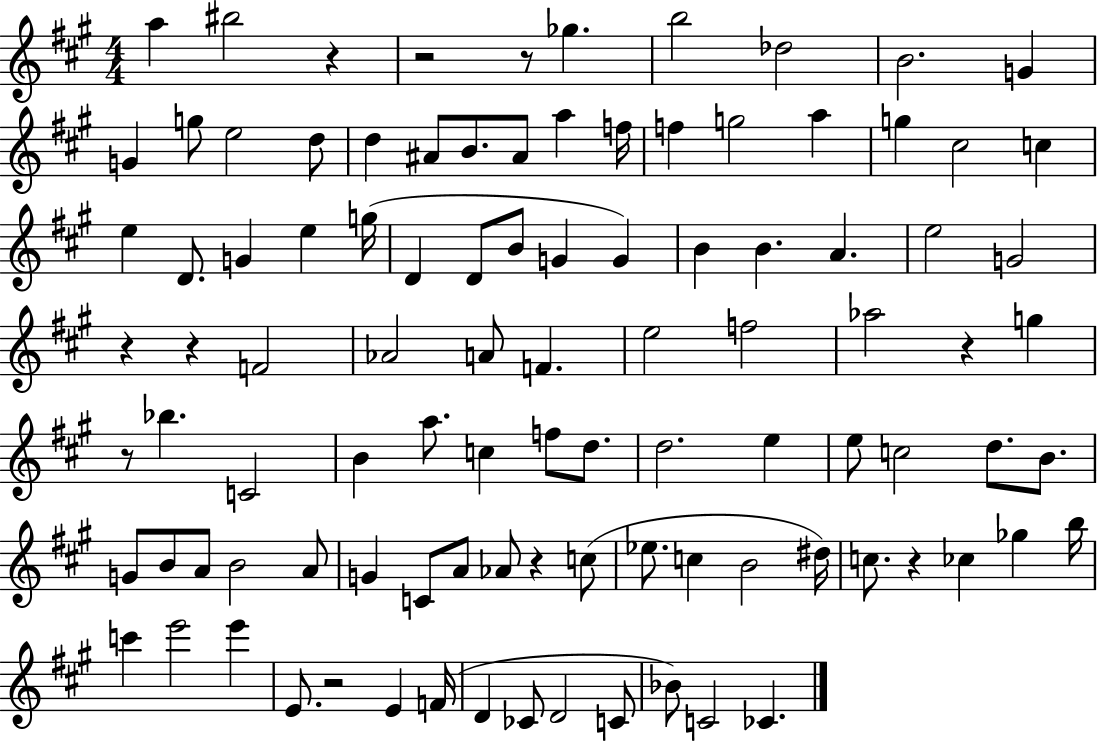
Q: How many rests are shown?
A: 10